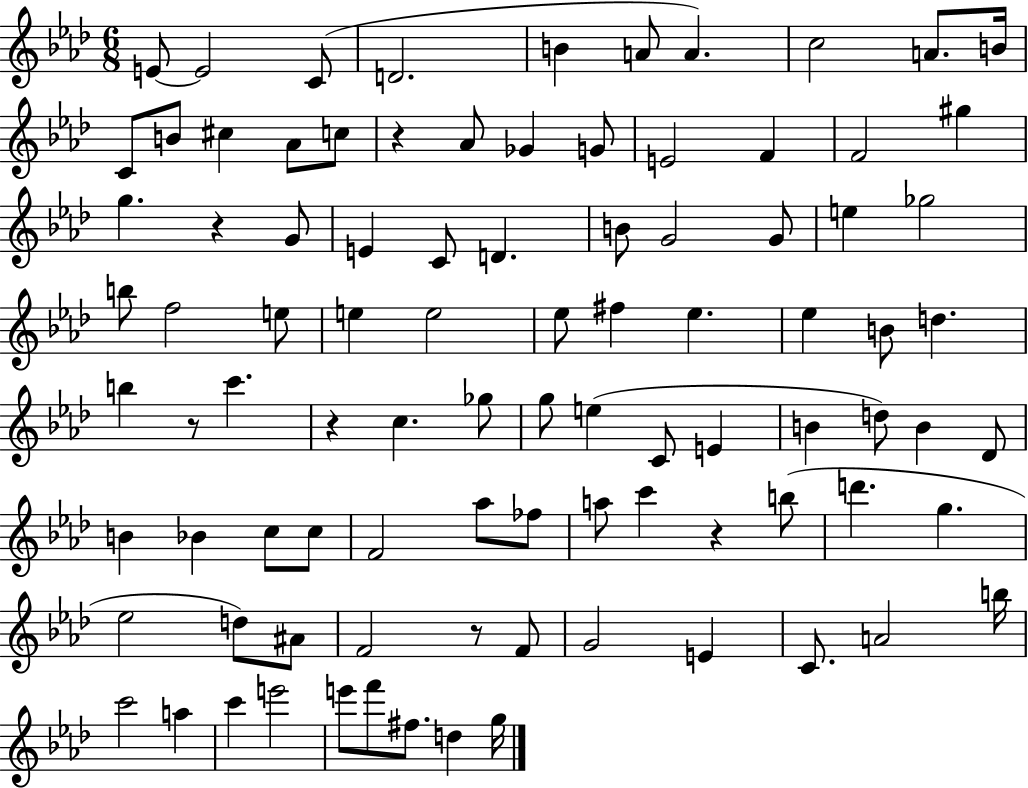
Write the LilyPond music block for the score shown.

{
  \clef treble
  \numericTimeSignature
  \time 6/8
  \key aes \major
  e'8~ e'2 c'8( | d'2. | b'4 a'8 a'4.) | c''2 a'8. b'16 | \break c'8 b'8 cis''4 aes'8 c''8 | r4 aes'8 ges'4 g'8 | e'2 f'4 | f'2 gis''4 | \break g''4. r4 g'8 | e'4 c'8 d'4. | b'8 g'2 g'8 | e''4 ges''2 | \break b''8 f''2 e''8 | e''4 e''2 | ees''8 fis''4 ees''4. | ees''4 b'8 d''4. | \break b''4 r8 c'''4. | r4 c''4. ges''8 | g''8 e''4( c'8 e'4 | b'4 d''8) b'4 des'8 | \break b'4 bes'4 c''8 c''8 | f'2 aes''8 fes''8 | a''8 c'''4 r4 b''8( | d'''4. g''4. | \break ees''2 d''8) ais'8 | f'2 r8 f'8 | g'2 e'4 | c'8. a'2 b''16 | \break c'''2 a''4 | c'''4 e'''2 | e'''8 f'''8 fis''8. d''4 g''16 | \bar "|."
}